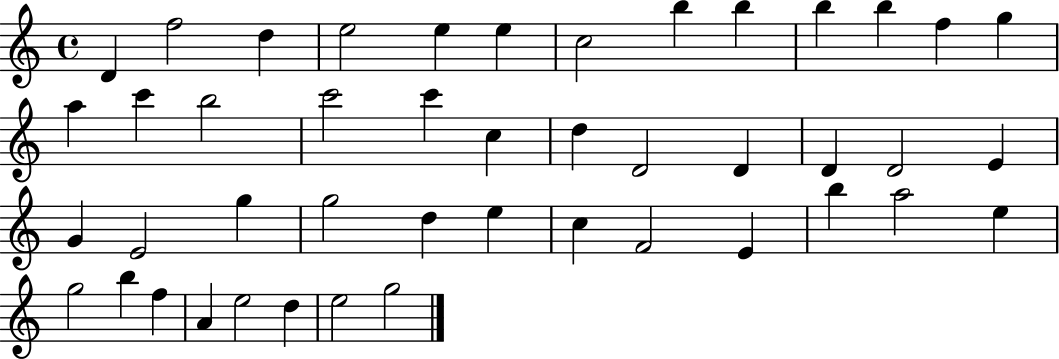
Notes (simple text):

D4/q F5/h D5/q E5/h E5/q E5/q C5/h B5/q B5/q B5/q B5/q F5/q G5/q A5/q C6/q B5/h C6/h C6/q C5/q D5/q D4/h D4/q D4/q D4/h E4/q G4/q E4/h G5/q G5/h D5/q E5/q C5/q F4/h E4/q B5/q A5/h E5/q G5/h B5/q F5/q A4/q E5/h D5/q E5/h G5/h